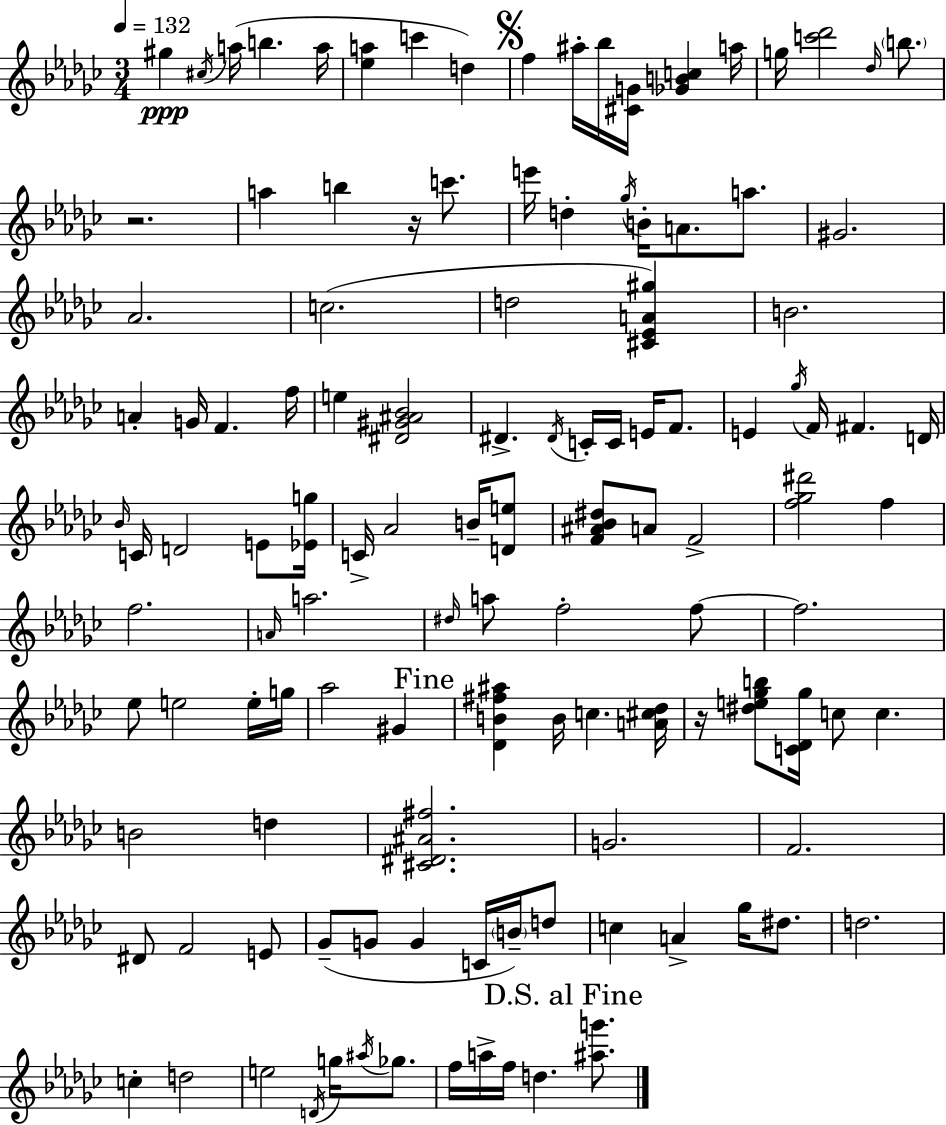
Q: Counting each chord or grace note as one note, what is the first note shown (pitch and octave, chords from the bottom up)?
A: G#5